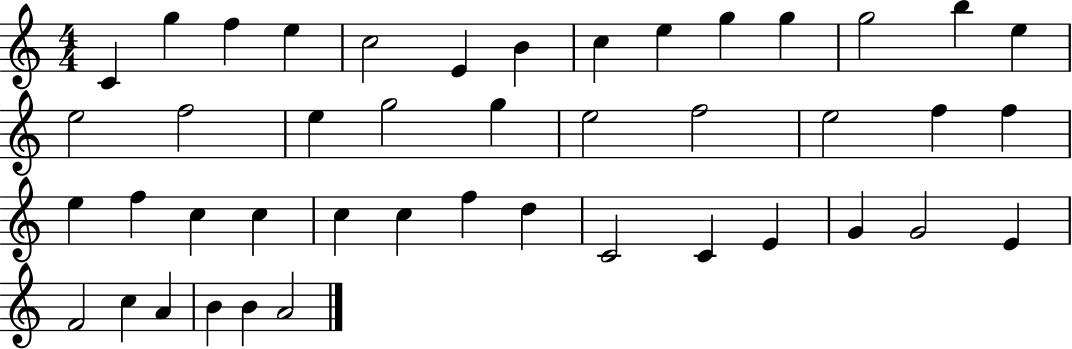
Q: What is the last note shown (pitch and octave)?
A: A4